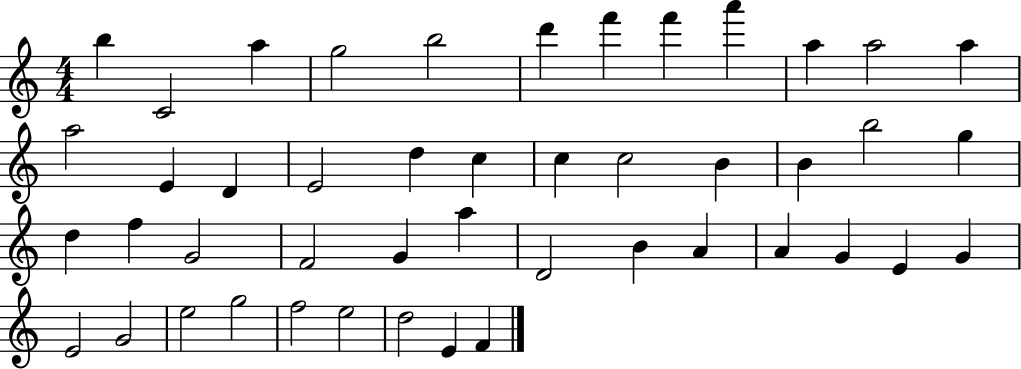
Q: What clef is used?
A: treble